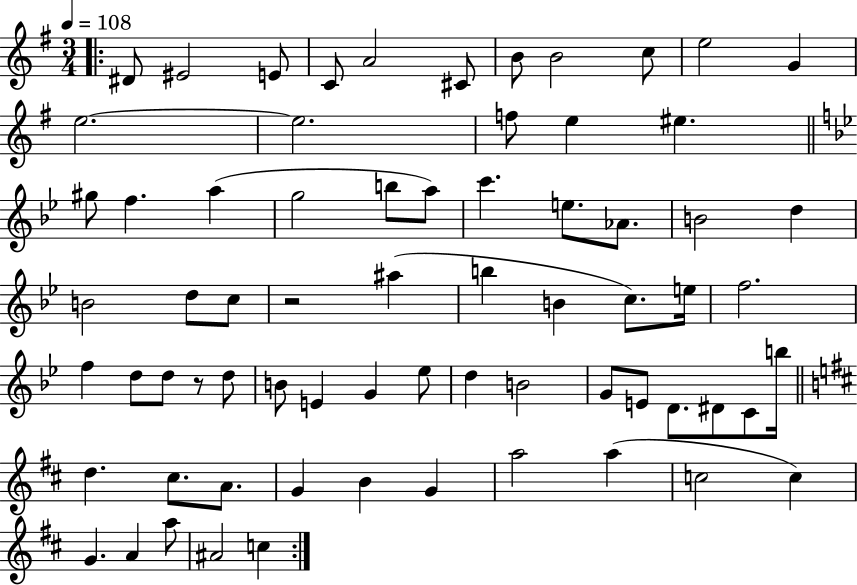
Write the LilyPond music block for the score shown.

{
  \clef treble
  \numericTimeSignature
  \time 3/4
  \key g \major
  \tempo 4 = 108
  \repeat volta 2 { \bar ".|:" dis'8 eis'2 e'8 | c'8 a'2 cis'8 | b'8 b'2 c''8 | e''2 g'4 | \break e''2.~ | e''2. | f''8 e''4 eis''4. | \bar "||" \break \key g \minor gis''8 f''4. a''4( | g''2 b''8 a''8) | c'''4. e''8. aes'8. | b'2 d''4 | \break b'2 d''8 c''8 | r2 ais''4( | b''4 b'4 c''8.) e''16 | f''2. | \break f''4 d''8 d''8 r8 d''8 | b'8 e'4 g'4 ees''8 | d''4 b'2 | g'8 e'8 d'8. dis'8 c'8 b''16 | \break \bar "||" \break \key b \minor d''4. cis''8. a'8. | g'4 b'4 g'4 | a''2 a''4( | c''2 c''4) | \break g'4. a'4 a''8 | ais'2 c''4 | }
}